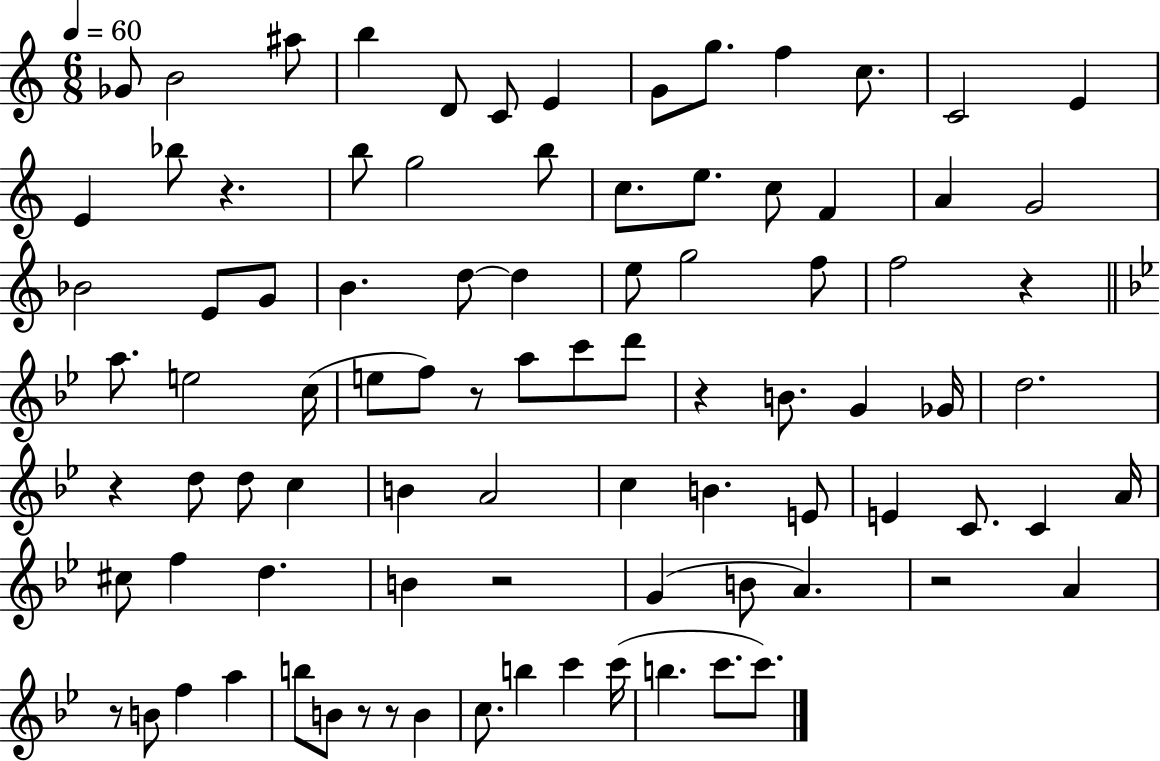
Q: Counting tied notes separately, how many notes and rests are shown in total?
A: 89